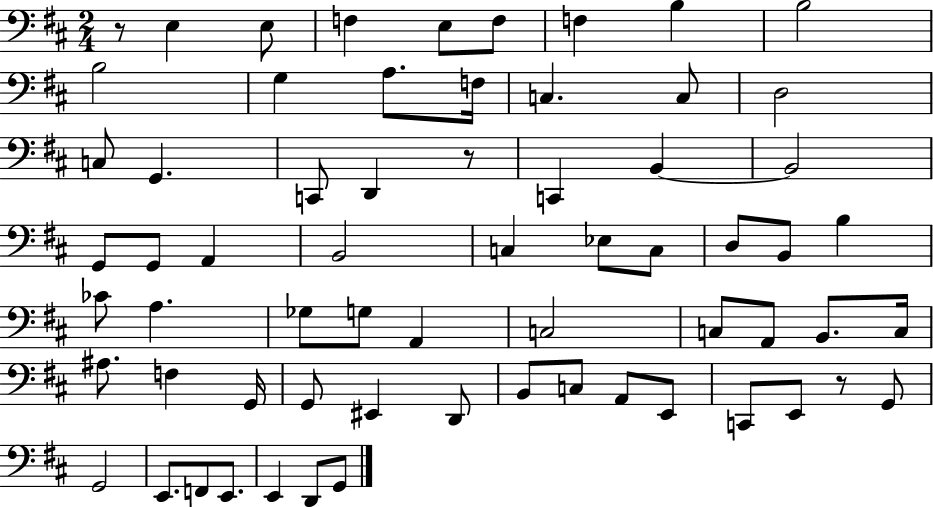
R/e E3/q E3/e F3/q E3/e F3/e F3/q B3/q B3/h B3/h G3/q A3/e. F3/s C3/q. C3/e D3/h C3/e G2/q. C2/e D2/q R/e C2/q B2/q B2/h G2/e G2/e A2/q B2/h C3/q Eb3/e C3/e D3/e B2/e B3/q Cb4/e A3/q. Gb3/e G3/e A2/q C3/h C3/e A2/e B2/e. C3/s A#3/e. F3/q G2/s G2/e E#2/q D2/e B2/e C3/e A2/e E2/e C2/e E2/e R/e G2/e G2/h E2/e. F2/e E2/e. E2/q D2/e G2/e